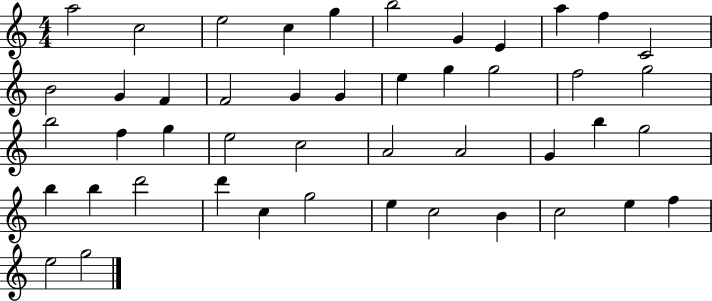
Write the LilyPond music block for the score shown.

{
  \clef treble
  \numericTimeSignature
  \time 4/4
  \key c \major
  a''2 c''2 | e''2 c''4 g''4 | b''2 g'4 e'4 | a''4 f''4 c'2 | \break b'2 g'4 f'4 | f'2 g'4 g'4 | e''4 g''4 g''2 | f''2 g''2 | \break b''2 f''4 g''4 | e''2 c''2 | a'2 a'2 | g'4 b''4 g''2 | \break b''4 b''4 d'''2 | d'''4 c''4 g''2 | e''4 c''2 b'4 | c''2 e''4 f''4 | \break e''2 g''2 | \bar "|."
}